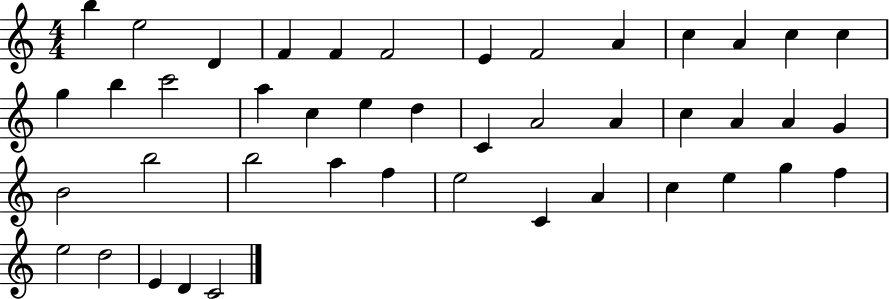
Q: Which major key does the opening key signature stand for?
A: C major